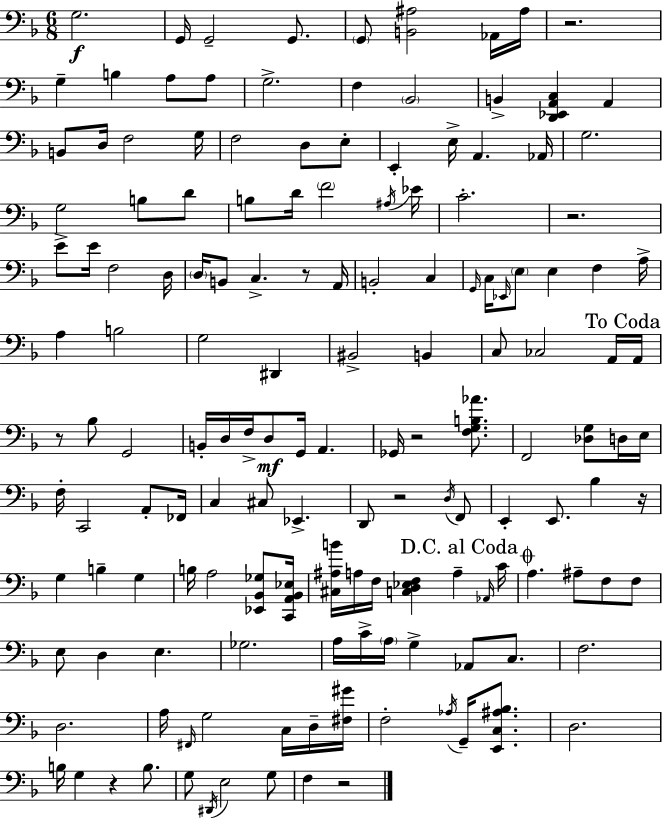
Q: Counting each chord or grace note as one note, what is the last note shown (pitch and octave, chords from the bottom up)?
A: F3